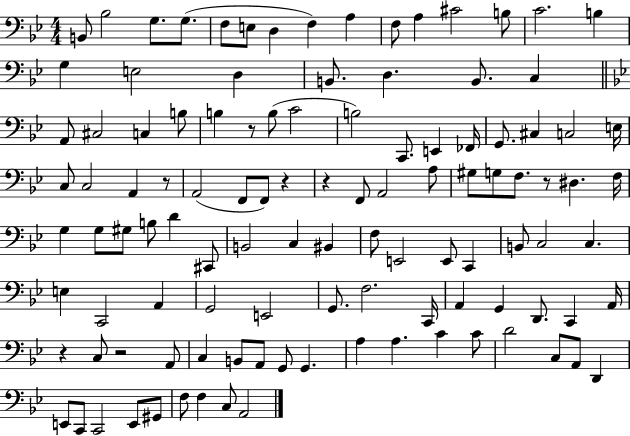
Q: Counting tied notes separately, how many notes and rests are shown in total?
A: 111